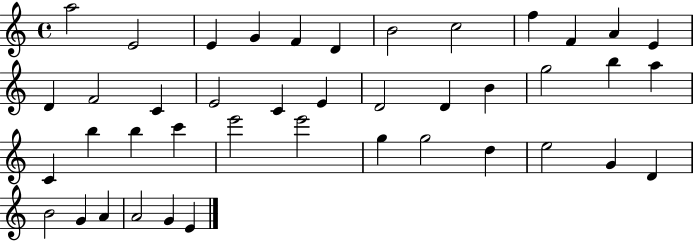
{
  \clef treble
  \time 4/4
  \defaultTimeSignature
  \key c \major
  a''2 e'2 | e'4 g'4 f'4 d'4 | b'2 c''2 | f''4 f'4 a'4 e'4 | \break d'4 f'2 c'4 | e'2 c'4 e'4 | d'2 d'4 b'4 | g''2 b''4 a''4 | \break c'4 b''4 b''4 c'''4 | e'''2 e'''2 | g''4 g''2 d''4 | e''2 g'4 d'4 | \break b'2 g'4 a'4 | a'2 g'4 e'4 | \bar "|."
}